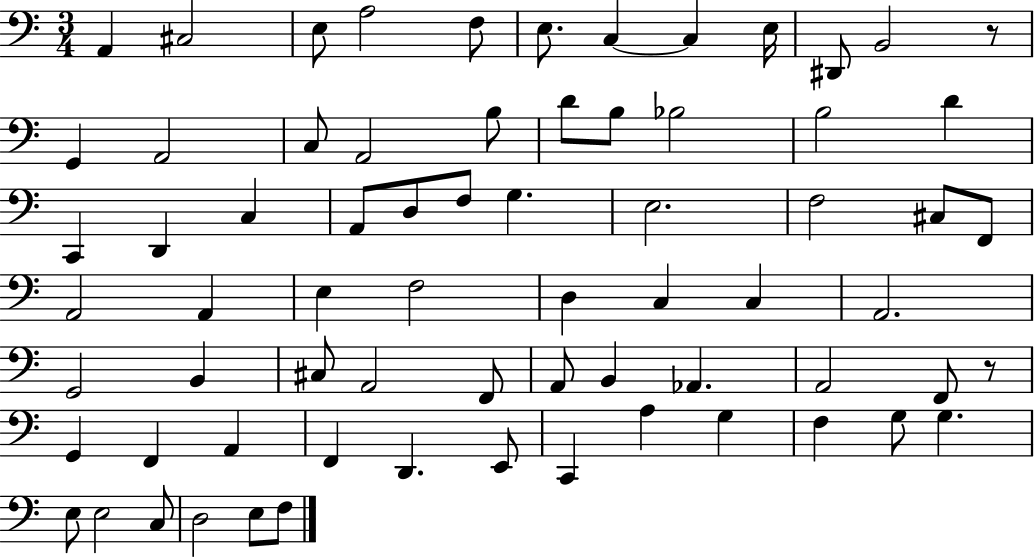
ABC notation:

X:1
T:
M:3/4
L:1/8
K:C clef=bass
A,,2 ^C,4 | E, A,4 F, | E,3/2 C,2- C,2 E,/2 | ^D,, B,,4 z |
G,,2 A,,4 | C, A,,4 B, | D B, _B,4 | B,4 D2 |
C,,2 D,,2 C,2 | A,, D, F, G,3 | E,6 | F,4 ^C, F,, |
A,,4 A,,2 | E,2 F,4 | D,2 C,2 C,2 | A,,6 |
G,,4 B,,2 | ^C, A,,4 F,, | A,, B,,2 _A,,3 | A,,4 F,, z |
G,,2 F,,2 A,,2 | F,,2 D,,3 E,, | C,,2 A,2 G,2 | F,2 G, G,3 |
E, E,4 C, | D,4 E, F, |]